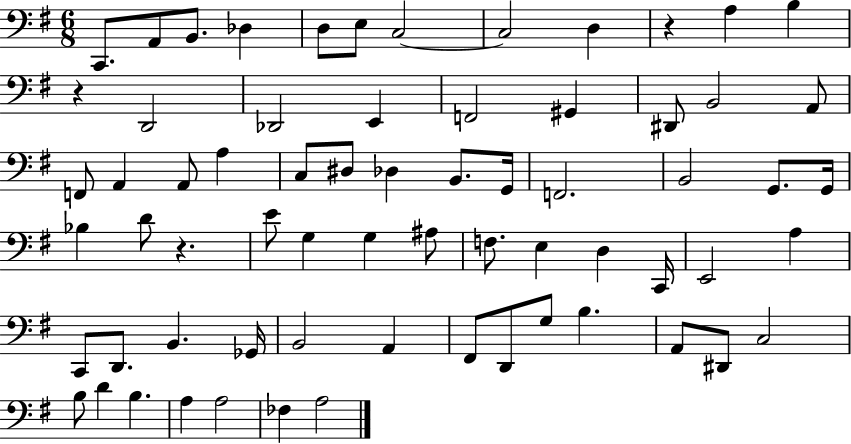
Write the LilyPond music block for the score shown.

{
  \clef bass
  \numericTimeSignature
  \time 6/8
  \key g \major
  c,8. a,8 b,8. des4 | d8 e8 c2~ | c2 d4 | r4 a4 b4 | \break r4 d,2 | des,2 e,4 | f,2 gis,4 | dis,8 b,2 a,8 | \break f,8 a,4 a,8 a4 | c8 dis8 des4 b,8. g,16 | f,2. | b,2 g,8. g,16 | \break bes4 d'8 r4. | e'8 g4 g4 ais8 | f8. e4 d4 c,16 | e,2 a4 | \break c,8 d,8. b,4. ges,16 | b,2 a,4 | fis,8 d,8 g8 b4. | a,8 dis,8 c2 | \break b8 d'4 b4. | a4 a2 | fes4 a2 | \bar "|."
}